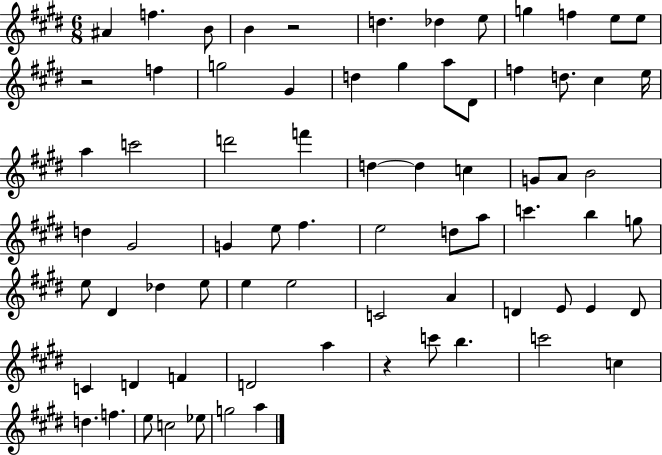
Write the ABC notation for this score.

X:1
T:
M:6/8
L:1/8
K:E
^A2 =f3 B | B2 z4 | =d3 _d2 e | =g2 =f2 e e |
z4 =f2 | =g4 ^G2 | =d2 g2 a ^D | =f2 =d3/2 c2 e/2 |
a2 =c'4 | =d'4 =f'2 | =d2- =d2 =c2 | =G A B4 |
=d2 G4 | =G2 e f3 | e4 =d a | =c'3 b2 =g |
e D2 _d2 e | e2 e4 | =C4 A2 | =D2 E E2 =D |
=C2 =D2 =F2 | =D4 a2 | z2 =c' b3 | =c'4 =c2 |
=d3 =f3 | e =c4 _e | =g4 a2 |]